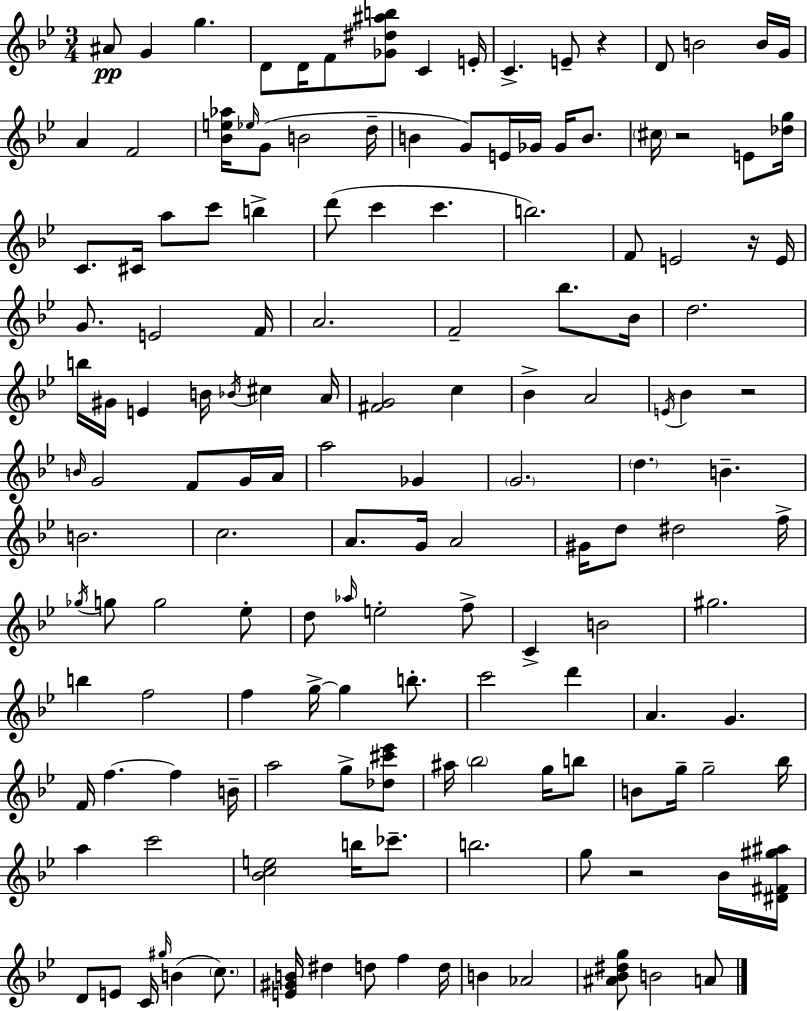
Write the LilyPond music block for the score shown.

{
  \clef treble
  \numericTimeSignature
  \time 3/4
  \key bes \major
  ais'8\pp g'4 g''4. | d'8 d'16 f'8 <ges' dis'' ais'' b''>8 c'4 e'16-. | c'4.-> e'8-- r4 | d'8 b'2 b'16 g'16 | \break a'4 f'2 | <bes' e'' aes''>16 \grace { ees''16 } g'8( b'2 d''16-- | b'4 g'8) e'16 ges'16 ges'16 b'8. | \parenthesize cis''16 r2 e'8 <des'' g''>16 | \break c'8. cis'16 a''8 c'''8 b''4-> | d'''8( c'''4 c'''4. | b''2.) | f'8 e'2 r16 e'16 | \break g'8. e'2 f'16 | a'2. | f'2-- bes''8. bes'16 | d''2. | \break b''16 gis'16 e'4 b'16 \acciaccatura { bes'16 } cis''4 a'16 | <fis' g'>2 c''4 | bes'4-> a'2 | \acciaccatura { e'16 } bes'4 r2 | \break \grace { b'16 } g'2 f'8 g'16 a'16 | a''2 ges'4 | \parenthesize g'2. | \parenthesize d''4. b'4.-- | \break b'2. | c''2. | a'8. g'16 a'2 | gis'16 d''8 dis''2 f''16-> | \break \acciaccatura { ges''16 } g''8 g''2 ees''8-. | d''8 \grace { aes''16 } e''2-. f''8-> | c'4-> b'2 | gis''2. | \break b''4 f''2 | f''4 g''16->~ g''4 b''8.-. | c'''2 d'''4 | a'4. g'4. | \break f'16 f''4.~ f''4 b'16-- | a''2 g''8-> <des'' cis''' ees'''>8 | ais''16 \parenthesize bes''2 g''16 b''8 | b'8 g''16-- g''2-- bes''16 | \break a''4 c'''2 | <bes' c'' e''>2 b''16 ces'''8.-- | b''2. | g''8 r2 bes'16 <dis' fis' gis'' ais''>16 | \break d'8 e'8 c'16 \grace { gis''16 }( b'4 \parenthesize c''8.) | <e' gis' b'>16 dis''4 d''8 f''4 d''16 | b'4 aes'2 | <ais' bes' dis'' g''>8 b'2 a'8 | \break \bar "|."
}